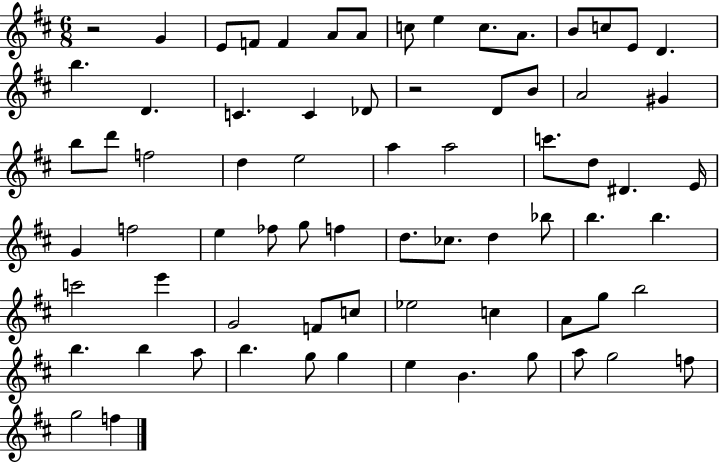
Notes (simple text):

R/h G4/q E4/e F4/e F4/q A4/e A4/e C5/e E5/q C5/e. A4/e. B4/e C5/e E4/e D4/q. B5/q. D4/q. C4/q. C4/q Db4/e R/h D4/e B4/e A4/h G#4/q B5/e D6/e F5/h D5/q E5/h A5/q A5/h C6/e. D5/e D#4/q. E4/s G4/q F5/h E5/q Fb5/e G5/e F5/q D5/e. Cb5/e. D5/q Bb5/e B5/q. B5/q. C6/h E6/q G4/h F4/e C5/e Eb5/h C5/q A4/e G5/e B5/h B5/q. B5/q A5/e B5/q. G5/e G5/q E5/q B4/q. G5/e A5/e G5/h F5/e G5/h F5/q